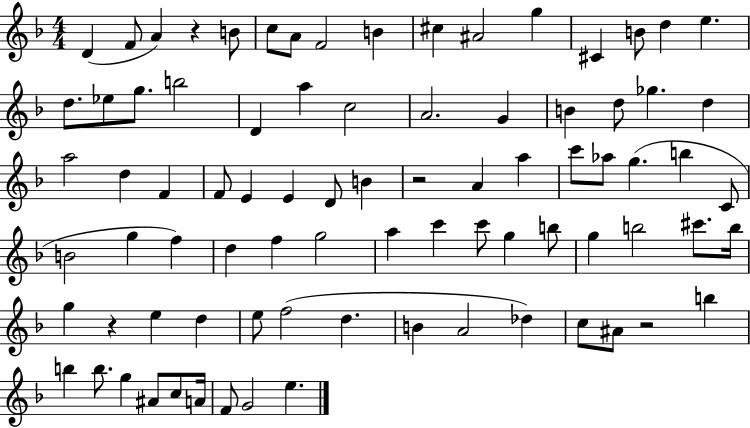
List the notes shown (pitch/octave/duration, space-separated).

D4/q F4/e A4/q R/q B4/e C5/e A4/e F4/h B4/q C#5/q A#4/h G5/q C#4/q B4/e D5/q E5/q. D5/e. Eb5/e G5/e. B5/h D4/q A5/q C5/h A4/h. G4/q B4/q D5/e Gb5/q. D5/q A5/h D5/q F4/q F4/e E4/q E4/q D4/e B4/q R/h A4/q A5/q C6/e Ab5/e G5/q. B5/q C4/e B4/h G5/q F5/q D5/q F5/q G5/h A5/q C6/q C6/e G5/q B5/e G5/q B5/h C#6/e. B5/s G5/q R/q E5/q D5/q E5/e F5/h D5/q. B4/q A4/h Db5/q C5/e A#4/e R/h B5/q B5/q B5/e. G5/q A#4/e C5/e A4/s F4/e G4/h E5/q.